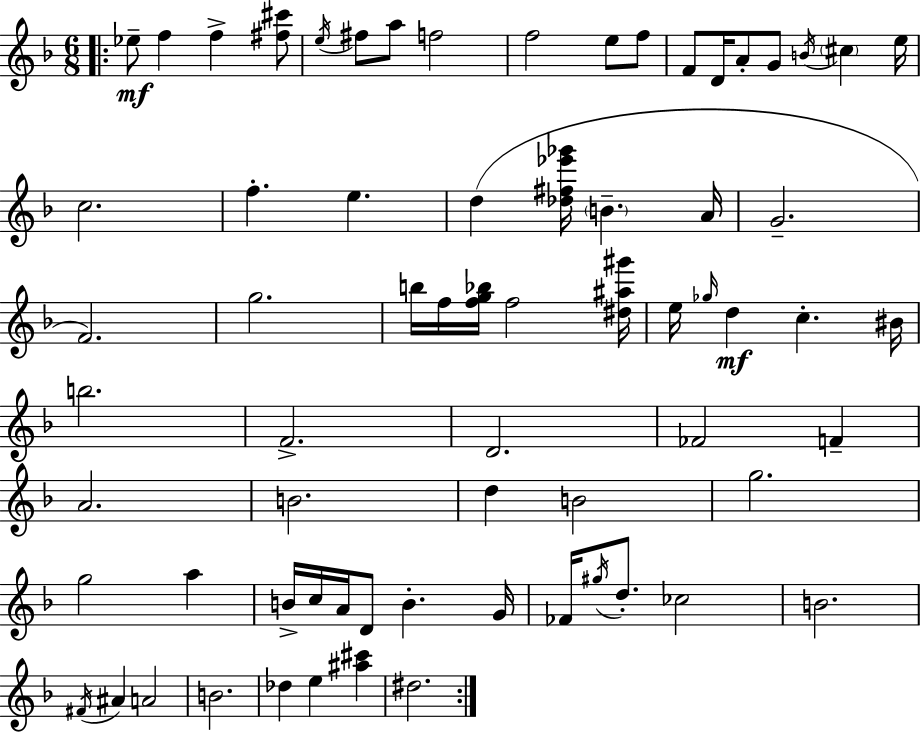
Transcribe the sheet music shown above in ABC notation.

X:1
T:
M:6/8
L:1/8
K:F
|: !mf!!tenuto!_e f2 !accent!f2 [^f^c'] | {/e/2} ^f a =f4 | f4 e f | F D/2 .A G {/=B/2} ^c2 e/2 |
c6 | .f3 e3 | (d2 [_d^f_e'_g']/2 !tenuto!=B3 A/2 | !tenuto!G6 |
F6) | g6 | =b/2 f/2 [fg_b]/2 f4 [^d^a^g']/2 | e/2 {_g/2} !mf!d2 .c3 ^B/2 |
=b6 | !accent!F6 | D6 | _F4 !tenuto!=F2 |
A6 | =B6 | d2 =B4 | g6 |
g4 a2 | !accent!=B/2 c/2 A/2 D .=B3 G/2 | _F/2 {/^g/2} .d3/2 _c4 | =B6 |
{/^F/2} ^A2 =A4 | =B6 | _d2 e2 [^a^c']2 | ^d6 :|